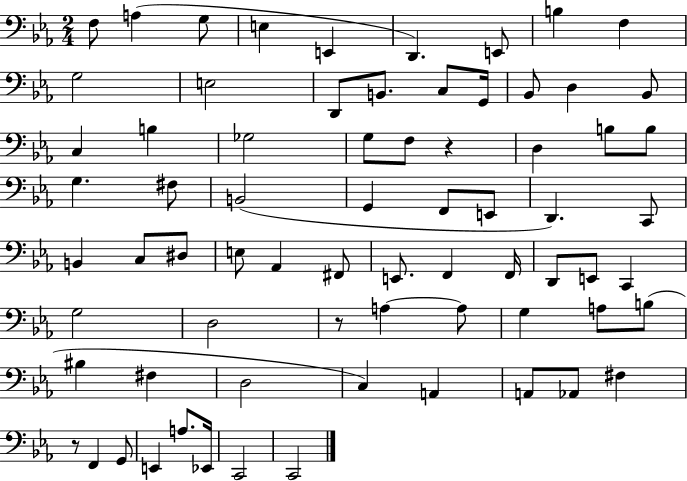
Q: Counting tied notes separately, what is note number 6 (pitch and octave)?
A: D2